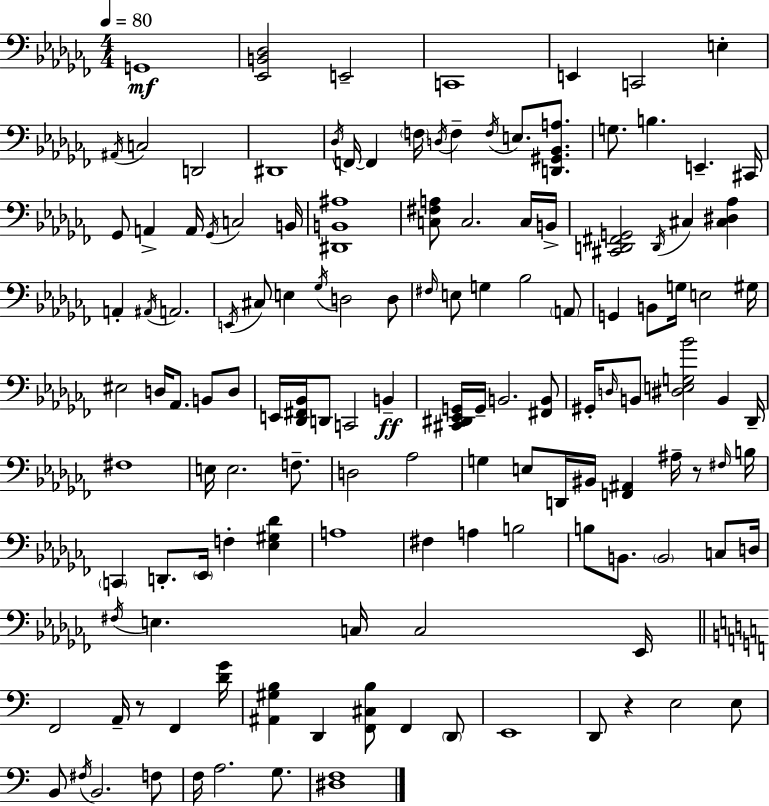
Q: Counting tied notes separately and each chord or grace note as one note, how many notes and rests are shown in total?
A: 135